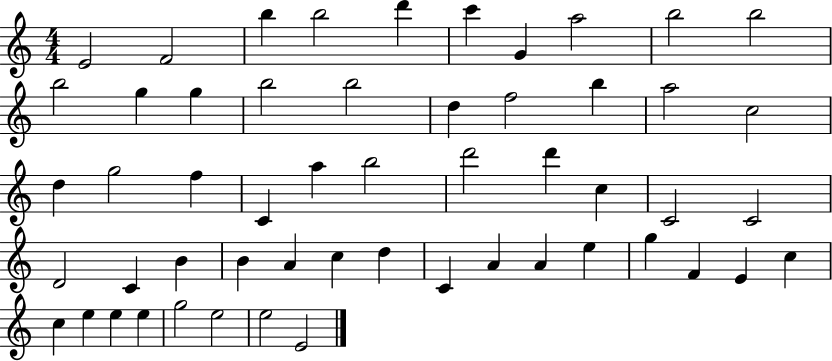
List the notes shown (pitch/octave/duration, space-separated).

E4/h F4/h B5/q B5/h D6/q C6/q G4/q A5/h B5/h B5/h B5/h G5/q G5/q B5/h B5/h D5/q F5/h B5/q A5/h C5/h D5/q G5/h F5/q C4/q A5/q B5/h D6/h D6/q C5/q C4/h C4/h D4/h C4/q B4/q B4/q A4/q C5/q D5/q C4/q A4/q A4/q E5/q G5/q F4/q E4/q C5/q C5/q E5/q E5/q E5/q G5/h E5/h E5/h E4/h